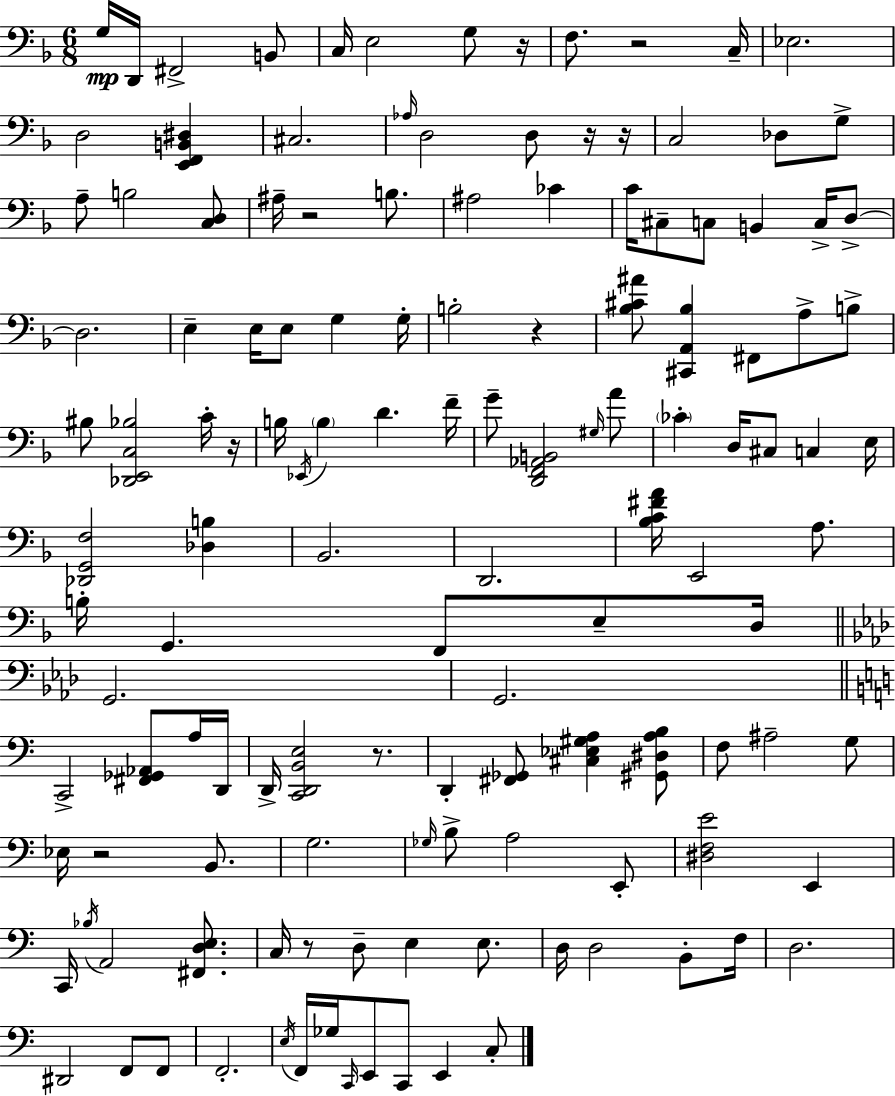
X:1
T:
M:6/8
L:1/8
K:Dm clef=bass
!mp!G,/2 D,,/2 !accent!^F,,4 =B,, | C,/2 E,4 G, z/2 | F,3/2 z4 !tenuto!C,/2 | _E,6 |
D,4 [E,,F,,=B,,^D,]2 | ^C,6 | {_A,/2} D,4 D, z/2 z/2 | C,4 _D, !accent!G, |
!tenuto!A, =B,4 [C,D,] | !tenuto!^A,/2 z4 =B,3/2 | ^A,4 _C2 | C/2 !tenuto!^C, =C, =B,,2 !accent!=C,/2 !accent!D,- |
D,6 | !tenuto!E,2 E,/2 E, G,2 .G,/2 | .=B,4 z2 | [B,^C^A] [^C,,=A,,B,]2 ^F,, !accent!=A, !accent!=B, |
^B, [_D,,E,,C,_B,]4 .C/2 z/2 | =B,/2 {/_E,,/2} =B,2 D3 !tenuto!F/2 | !tenuto!G [D,,F,,_A,,=B,,]4 {^G,/2} =A | ._C2 D,/2 ^C, =C,2 E,/2 |
[_D,,G,,F,]4 [_D,=B,]2 | B,,6 | D,,6 | [B,C^FA]/2 E,,4 A,3/2 |
.=B,/2 G,,3 F,, !tenuto!E, D,/2 ||
K:Fm clef=bass
G,,6 | G,,6 ||
K:C clef=bass
!accent!C,,4 [^F,,_G,,_A,,] =A,/2 D,,/2 | !accent!D,,/2 [C,,D,,B,,E,]4 z3/2 | .D,,2 [^F,,_G,,] [^C,_E,^G,A,]2 [^G,,^D,A,B,] | F, !tenuto!^A,4 G, |
_E,/2 z4 B,,3/2 | G,6 | {_G,/2} !accent!B, A,4 .E,, | [^D,F,E]4 E,,2 |
C,,/2 {/_B,/2} A,,4 [^F,,D,E,]3/2 | C,/2 z !tenuto!D, E,2 E,3/2 | D,/2 D,4 .B,, F,/2 | D,6 |
^D,,4 F,, F,, | .F,,6 | {/E,/2} F,,/2 _G,/2 {C,,/2} E,, C,, E,,2 .C, |]